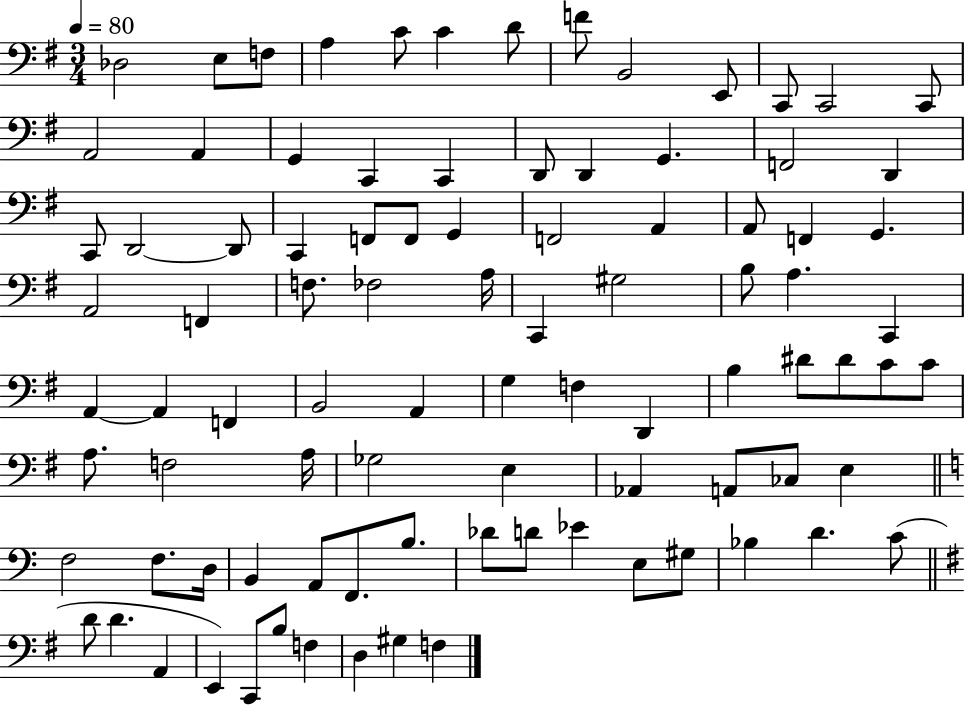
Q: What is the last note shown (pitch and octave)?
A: F3